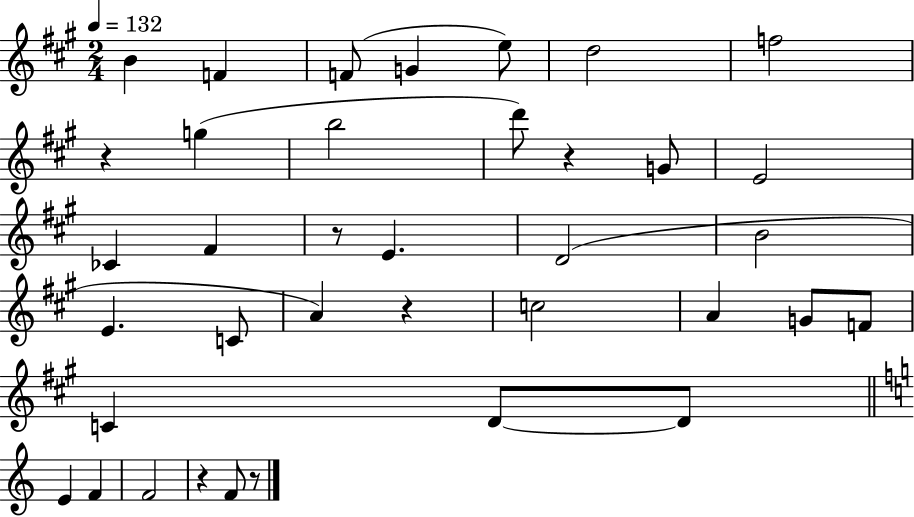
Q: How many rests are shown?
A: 6